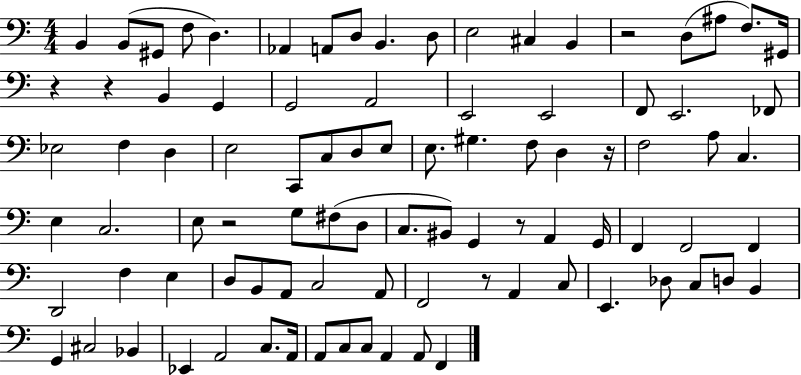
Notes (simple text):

B2/q B2/e G#2/e F3/e D3/q. Ab2/q A2/e D3/e B2/q. D3/e E3/h C#3/q B2/q R/h D3/e A#3/e F3/e. G#2/s R/q R/q B2/q G2/q G2/h A2/h E2/h E2/h F2/e E2/h. Fb2/e Eb3/h F3/q D3/q E3/h C2/e C3/e D3/e E3/e E3/e. G#3/q. F3/e D3/q R/s F3/h A3/e C3/q. E3/q C3/h. E3/e R/h G3/e F#3/e D3/e C3/e. B#2/e G2/q R/e A2/q G2/s F2/q F2/h F2/q D2/h F3/q E3/q D3/e B2/e A2/e C3/h A2/e F2/h R/e A2/q C3/e E2/q. Db3/e C3/e D3/e B2/q G2/q C#3/h Bb2/q Eb2/q A2/h C3/e. A2/s A2/e C3/e C3/e A2/q A2/e F2/q